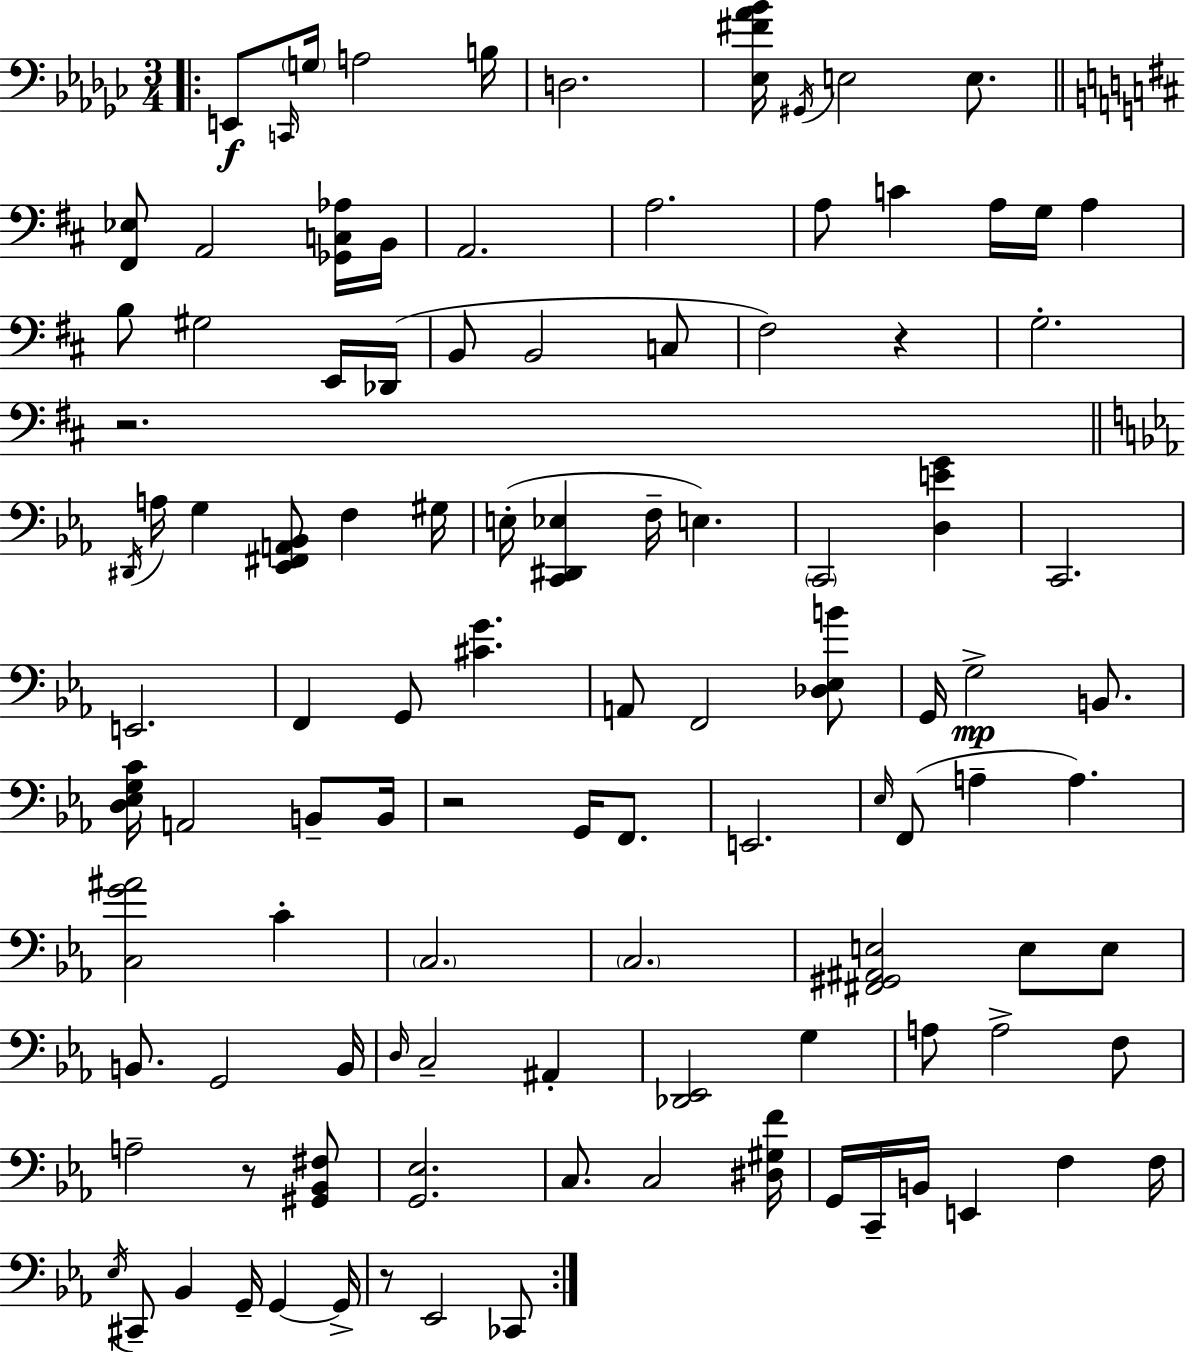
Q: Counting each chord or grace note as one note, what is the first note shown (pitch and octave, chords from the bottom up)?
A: E2